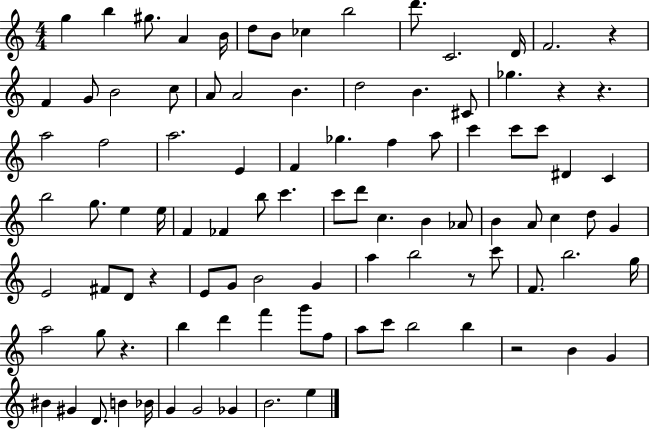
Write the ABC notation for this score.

X:1
T:
M:4/4
L:1/8
K:C
g2 b2 ^g3/2 A2 B/2 | d B _c2 b4 | d'3/2 C6 D/2 | F6 z2 |
F2 G B4 c | A A4 B3 | d4 B3 ^C | _g3 z2 z3 |
a4 f4 | a6 E2 | F2 _g3 f2 a | c'2 c' c' ^D2 C2 |
b4 g3/2 e2 e/2 | F2 _F2 b c'3 | c' d' c3 B2 _A | B2 A c2 d G2 |
E4 ^F D z2 | E G B4 G2 | a2 b4 z c' | F3/2 b6 g/2 |
a4 g z3 | b2 d'2 f'2 g' f | a c' b4 b2 | z4 B2 G2 |
^B2 ^G2 D3/2 =B2 _B/2 | G2 G4 _G2 | B6 e2 |]